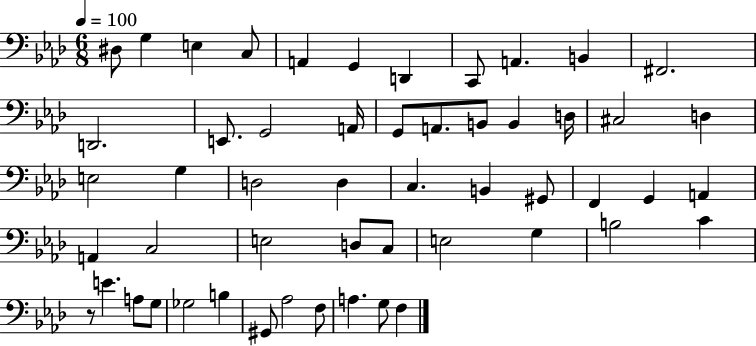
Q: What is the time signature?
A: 6/8